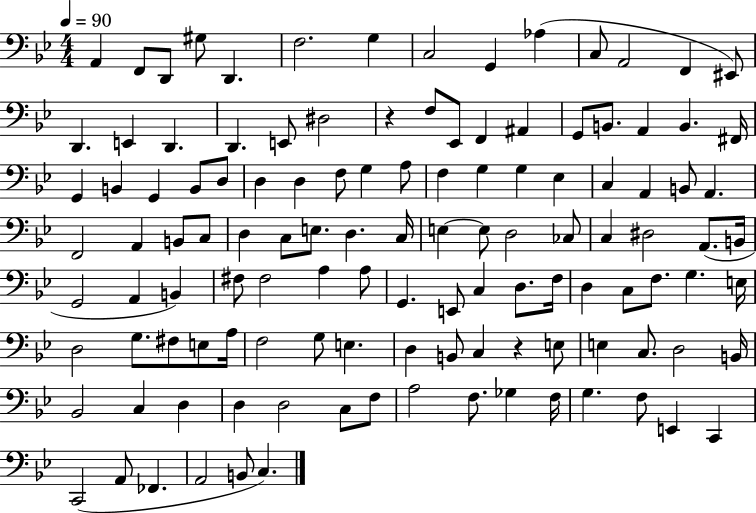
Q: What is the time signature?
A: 4/4